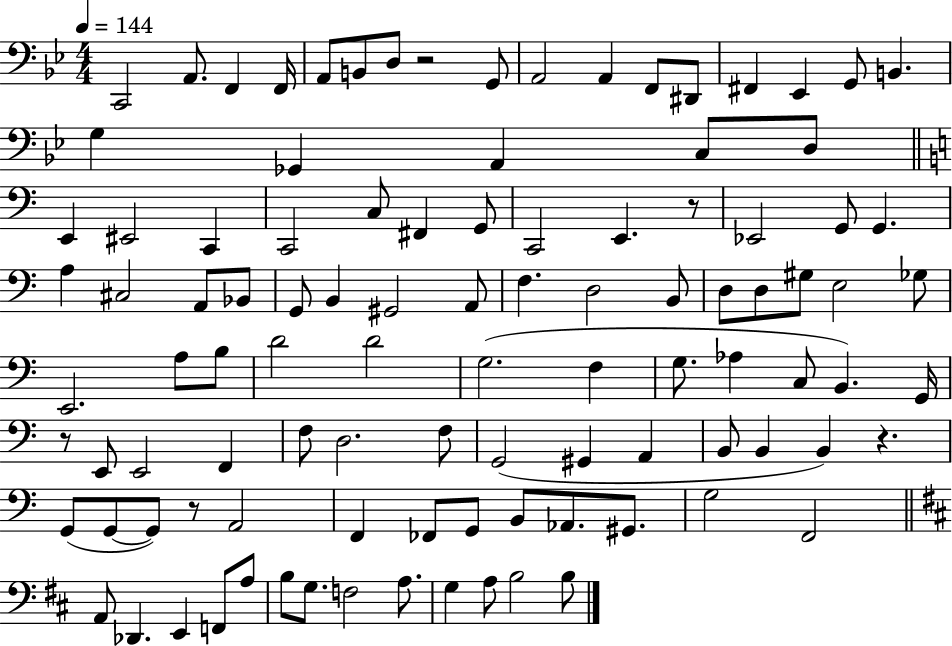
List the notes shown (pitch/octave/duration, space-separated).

C2/h A2/e. F2/q F2/s A2/e B2/e D3/e R/h G2/e A2/h A2/q F2/e D#2/e F#2/q Eb2/q G2/e B2/q. G3/q Gb2/q A2/q C3/e D3/e E2/q E#2/h C2/q C2/h C3/e F#2/q G2/e C2/h E2/q. R/e Eb2/h G2/e G2/q. A3/q C#3/h A2/e Bb2/e G2/e B2/q G#2/h A2/e F3/q. D3/h B2/e D3/e D3/e G#3/e E3/h Gb3/e E2/h. A3/e B3/e D4/h D4/h G3/h. F3/q G3/e. Ab3/q C3/e B2/q. G2/s R/e E2/e E2/h F2/q F3/e D3/h. F3/e G2/h G#2/q A2/q B2/e B2/q B2/q R/q. G2/e G2/e G2/e R/e A2/h F2/q Fb2/e G2/e B2/e Ab2/e. G#2/e. G3/h F2/h A2/e Db2/q. E2/q F2/e A3/e B3/e G3/e. F3/h A3/e. G3/q A3/e B3/h B3/e